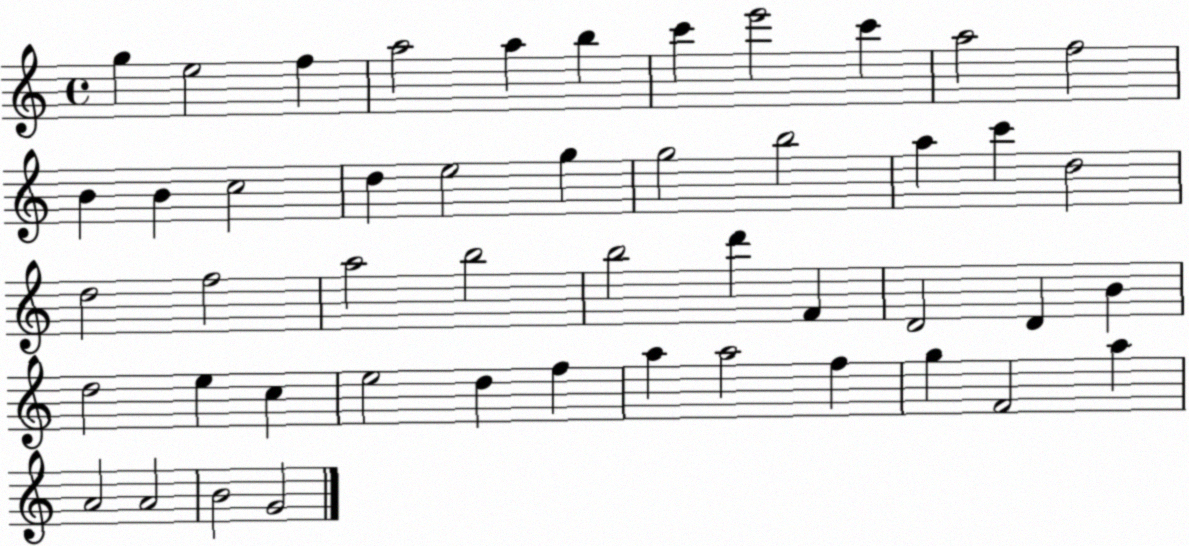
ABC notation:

X:1
T:
M:C
L:1/8
K:C
g2 e4 f2 | a4 a2 b2 | c'2 e'4 c'2 | a4 f4 |
B2 B2 c4 | d2 e4 g2 | g4 b4 | a2 c'2 d4 |
d4 f4 | a4 b4 | b4 d'2 F2 | D4 D2 B2 |
d4 e2 c2 | e4 d2 f2 | a2 a4 f2 | g2 F4 a2 |
A4 A4 | B4 G4 |]